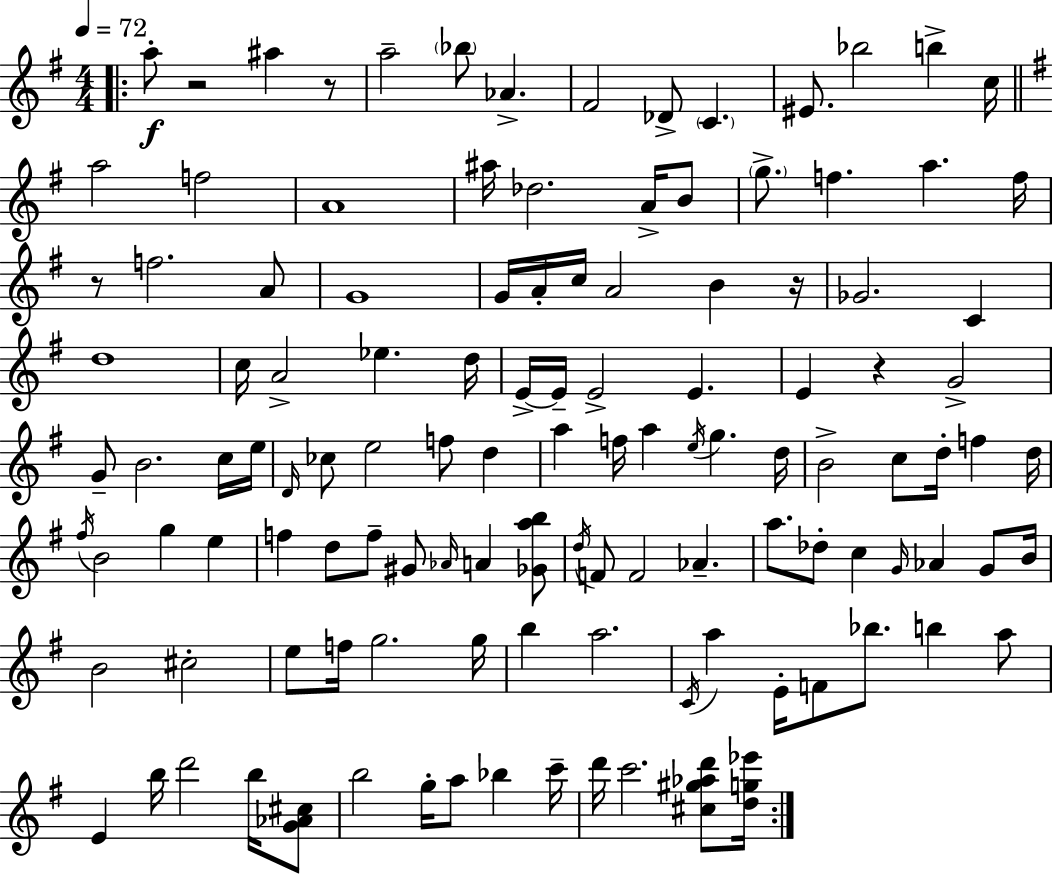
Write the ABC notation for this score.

X:1
T:
M:4/4
L:1/8
Q:1/4=72
K:Em
|: !f!.a z4 ^a2 z | !tenuto!a4 _b !accent!_A3 | F4 !accent!_D C3 | ^E3/2 _b4 !accent!=b2 c/2 ||
K:Em
a4 =f4 | A8 | ^a/2 _d6 !accent!=A/2 B | !accent!g3/2 =f3 a3 =f/2 |
z =f6 A | G8 | G/2 .A/2 c/2 A4 B2 z/2 | _G6 C2 |
d8 | c/2 !accent!A4 _e3 d/2 | !accent!E/2- !tenuto!E/2 !accent!E4 E3 | E2 z2 !accent!G4 |
!tenuto!G B6 c/2 e/2 | {D/2} _c e4 =f d2 | a2 =f/2 a2 {/e/2} g3 d/2 | !accent!B4 c .d/2 =f2 d/2 |
{/f/2} B4 g2 e2 | =f2 d !tenuto!=f ^G {_A/2} =A2 [_G=ab] | {/d/2} =F =F4 !tenuto!_A3 | a3/2 ._d c2 {G/2} _A2 G B/2 |
B4 .^c4 | e =f/2 g6 g/2 | b2 a6 | {/C/2} a2 .E/2 =F _b3/2 =b2 a |
E2 b/2 d'4 b/2 [G_A^c] | b4 .g/2 a _b2 !tenuto!c'/2 | d'/2 c'6 [^c^g_ad'] [d=g_e']/2 :|